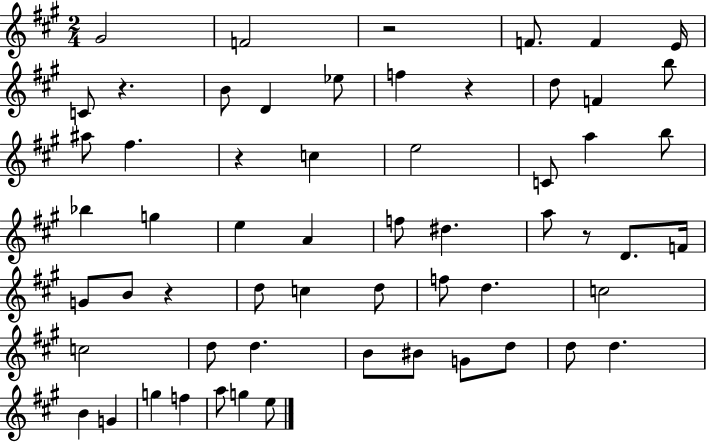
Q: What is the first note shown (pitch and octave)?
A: G#4